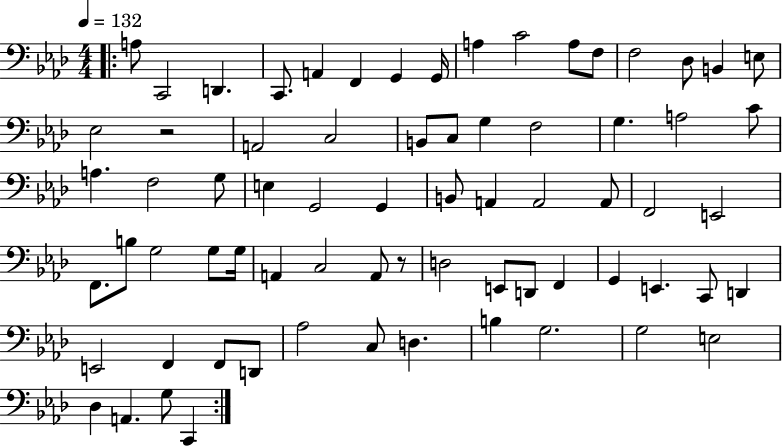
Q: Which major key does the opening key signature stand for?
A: Ab major